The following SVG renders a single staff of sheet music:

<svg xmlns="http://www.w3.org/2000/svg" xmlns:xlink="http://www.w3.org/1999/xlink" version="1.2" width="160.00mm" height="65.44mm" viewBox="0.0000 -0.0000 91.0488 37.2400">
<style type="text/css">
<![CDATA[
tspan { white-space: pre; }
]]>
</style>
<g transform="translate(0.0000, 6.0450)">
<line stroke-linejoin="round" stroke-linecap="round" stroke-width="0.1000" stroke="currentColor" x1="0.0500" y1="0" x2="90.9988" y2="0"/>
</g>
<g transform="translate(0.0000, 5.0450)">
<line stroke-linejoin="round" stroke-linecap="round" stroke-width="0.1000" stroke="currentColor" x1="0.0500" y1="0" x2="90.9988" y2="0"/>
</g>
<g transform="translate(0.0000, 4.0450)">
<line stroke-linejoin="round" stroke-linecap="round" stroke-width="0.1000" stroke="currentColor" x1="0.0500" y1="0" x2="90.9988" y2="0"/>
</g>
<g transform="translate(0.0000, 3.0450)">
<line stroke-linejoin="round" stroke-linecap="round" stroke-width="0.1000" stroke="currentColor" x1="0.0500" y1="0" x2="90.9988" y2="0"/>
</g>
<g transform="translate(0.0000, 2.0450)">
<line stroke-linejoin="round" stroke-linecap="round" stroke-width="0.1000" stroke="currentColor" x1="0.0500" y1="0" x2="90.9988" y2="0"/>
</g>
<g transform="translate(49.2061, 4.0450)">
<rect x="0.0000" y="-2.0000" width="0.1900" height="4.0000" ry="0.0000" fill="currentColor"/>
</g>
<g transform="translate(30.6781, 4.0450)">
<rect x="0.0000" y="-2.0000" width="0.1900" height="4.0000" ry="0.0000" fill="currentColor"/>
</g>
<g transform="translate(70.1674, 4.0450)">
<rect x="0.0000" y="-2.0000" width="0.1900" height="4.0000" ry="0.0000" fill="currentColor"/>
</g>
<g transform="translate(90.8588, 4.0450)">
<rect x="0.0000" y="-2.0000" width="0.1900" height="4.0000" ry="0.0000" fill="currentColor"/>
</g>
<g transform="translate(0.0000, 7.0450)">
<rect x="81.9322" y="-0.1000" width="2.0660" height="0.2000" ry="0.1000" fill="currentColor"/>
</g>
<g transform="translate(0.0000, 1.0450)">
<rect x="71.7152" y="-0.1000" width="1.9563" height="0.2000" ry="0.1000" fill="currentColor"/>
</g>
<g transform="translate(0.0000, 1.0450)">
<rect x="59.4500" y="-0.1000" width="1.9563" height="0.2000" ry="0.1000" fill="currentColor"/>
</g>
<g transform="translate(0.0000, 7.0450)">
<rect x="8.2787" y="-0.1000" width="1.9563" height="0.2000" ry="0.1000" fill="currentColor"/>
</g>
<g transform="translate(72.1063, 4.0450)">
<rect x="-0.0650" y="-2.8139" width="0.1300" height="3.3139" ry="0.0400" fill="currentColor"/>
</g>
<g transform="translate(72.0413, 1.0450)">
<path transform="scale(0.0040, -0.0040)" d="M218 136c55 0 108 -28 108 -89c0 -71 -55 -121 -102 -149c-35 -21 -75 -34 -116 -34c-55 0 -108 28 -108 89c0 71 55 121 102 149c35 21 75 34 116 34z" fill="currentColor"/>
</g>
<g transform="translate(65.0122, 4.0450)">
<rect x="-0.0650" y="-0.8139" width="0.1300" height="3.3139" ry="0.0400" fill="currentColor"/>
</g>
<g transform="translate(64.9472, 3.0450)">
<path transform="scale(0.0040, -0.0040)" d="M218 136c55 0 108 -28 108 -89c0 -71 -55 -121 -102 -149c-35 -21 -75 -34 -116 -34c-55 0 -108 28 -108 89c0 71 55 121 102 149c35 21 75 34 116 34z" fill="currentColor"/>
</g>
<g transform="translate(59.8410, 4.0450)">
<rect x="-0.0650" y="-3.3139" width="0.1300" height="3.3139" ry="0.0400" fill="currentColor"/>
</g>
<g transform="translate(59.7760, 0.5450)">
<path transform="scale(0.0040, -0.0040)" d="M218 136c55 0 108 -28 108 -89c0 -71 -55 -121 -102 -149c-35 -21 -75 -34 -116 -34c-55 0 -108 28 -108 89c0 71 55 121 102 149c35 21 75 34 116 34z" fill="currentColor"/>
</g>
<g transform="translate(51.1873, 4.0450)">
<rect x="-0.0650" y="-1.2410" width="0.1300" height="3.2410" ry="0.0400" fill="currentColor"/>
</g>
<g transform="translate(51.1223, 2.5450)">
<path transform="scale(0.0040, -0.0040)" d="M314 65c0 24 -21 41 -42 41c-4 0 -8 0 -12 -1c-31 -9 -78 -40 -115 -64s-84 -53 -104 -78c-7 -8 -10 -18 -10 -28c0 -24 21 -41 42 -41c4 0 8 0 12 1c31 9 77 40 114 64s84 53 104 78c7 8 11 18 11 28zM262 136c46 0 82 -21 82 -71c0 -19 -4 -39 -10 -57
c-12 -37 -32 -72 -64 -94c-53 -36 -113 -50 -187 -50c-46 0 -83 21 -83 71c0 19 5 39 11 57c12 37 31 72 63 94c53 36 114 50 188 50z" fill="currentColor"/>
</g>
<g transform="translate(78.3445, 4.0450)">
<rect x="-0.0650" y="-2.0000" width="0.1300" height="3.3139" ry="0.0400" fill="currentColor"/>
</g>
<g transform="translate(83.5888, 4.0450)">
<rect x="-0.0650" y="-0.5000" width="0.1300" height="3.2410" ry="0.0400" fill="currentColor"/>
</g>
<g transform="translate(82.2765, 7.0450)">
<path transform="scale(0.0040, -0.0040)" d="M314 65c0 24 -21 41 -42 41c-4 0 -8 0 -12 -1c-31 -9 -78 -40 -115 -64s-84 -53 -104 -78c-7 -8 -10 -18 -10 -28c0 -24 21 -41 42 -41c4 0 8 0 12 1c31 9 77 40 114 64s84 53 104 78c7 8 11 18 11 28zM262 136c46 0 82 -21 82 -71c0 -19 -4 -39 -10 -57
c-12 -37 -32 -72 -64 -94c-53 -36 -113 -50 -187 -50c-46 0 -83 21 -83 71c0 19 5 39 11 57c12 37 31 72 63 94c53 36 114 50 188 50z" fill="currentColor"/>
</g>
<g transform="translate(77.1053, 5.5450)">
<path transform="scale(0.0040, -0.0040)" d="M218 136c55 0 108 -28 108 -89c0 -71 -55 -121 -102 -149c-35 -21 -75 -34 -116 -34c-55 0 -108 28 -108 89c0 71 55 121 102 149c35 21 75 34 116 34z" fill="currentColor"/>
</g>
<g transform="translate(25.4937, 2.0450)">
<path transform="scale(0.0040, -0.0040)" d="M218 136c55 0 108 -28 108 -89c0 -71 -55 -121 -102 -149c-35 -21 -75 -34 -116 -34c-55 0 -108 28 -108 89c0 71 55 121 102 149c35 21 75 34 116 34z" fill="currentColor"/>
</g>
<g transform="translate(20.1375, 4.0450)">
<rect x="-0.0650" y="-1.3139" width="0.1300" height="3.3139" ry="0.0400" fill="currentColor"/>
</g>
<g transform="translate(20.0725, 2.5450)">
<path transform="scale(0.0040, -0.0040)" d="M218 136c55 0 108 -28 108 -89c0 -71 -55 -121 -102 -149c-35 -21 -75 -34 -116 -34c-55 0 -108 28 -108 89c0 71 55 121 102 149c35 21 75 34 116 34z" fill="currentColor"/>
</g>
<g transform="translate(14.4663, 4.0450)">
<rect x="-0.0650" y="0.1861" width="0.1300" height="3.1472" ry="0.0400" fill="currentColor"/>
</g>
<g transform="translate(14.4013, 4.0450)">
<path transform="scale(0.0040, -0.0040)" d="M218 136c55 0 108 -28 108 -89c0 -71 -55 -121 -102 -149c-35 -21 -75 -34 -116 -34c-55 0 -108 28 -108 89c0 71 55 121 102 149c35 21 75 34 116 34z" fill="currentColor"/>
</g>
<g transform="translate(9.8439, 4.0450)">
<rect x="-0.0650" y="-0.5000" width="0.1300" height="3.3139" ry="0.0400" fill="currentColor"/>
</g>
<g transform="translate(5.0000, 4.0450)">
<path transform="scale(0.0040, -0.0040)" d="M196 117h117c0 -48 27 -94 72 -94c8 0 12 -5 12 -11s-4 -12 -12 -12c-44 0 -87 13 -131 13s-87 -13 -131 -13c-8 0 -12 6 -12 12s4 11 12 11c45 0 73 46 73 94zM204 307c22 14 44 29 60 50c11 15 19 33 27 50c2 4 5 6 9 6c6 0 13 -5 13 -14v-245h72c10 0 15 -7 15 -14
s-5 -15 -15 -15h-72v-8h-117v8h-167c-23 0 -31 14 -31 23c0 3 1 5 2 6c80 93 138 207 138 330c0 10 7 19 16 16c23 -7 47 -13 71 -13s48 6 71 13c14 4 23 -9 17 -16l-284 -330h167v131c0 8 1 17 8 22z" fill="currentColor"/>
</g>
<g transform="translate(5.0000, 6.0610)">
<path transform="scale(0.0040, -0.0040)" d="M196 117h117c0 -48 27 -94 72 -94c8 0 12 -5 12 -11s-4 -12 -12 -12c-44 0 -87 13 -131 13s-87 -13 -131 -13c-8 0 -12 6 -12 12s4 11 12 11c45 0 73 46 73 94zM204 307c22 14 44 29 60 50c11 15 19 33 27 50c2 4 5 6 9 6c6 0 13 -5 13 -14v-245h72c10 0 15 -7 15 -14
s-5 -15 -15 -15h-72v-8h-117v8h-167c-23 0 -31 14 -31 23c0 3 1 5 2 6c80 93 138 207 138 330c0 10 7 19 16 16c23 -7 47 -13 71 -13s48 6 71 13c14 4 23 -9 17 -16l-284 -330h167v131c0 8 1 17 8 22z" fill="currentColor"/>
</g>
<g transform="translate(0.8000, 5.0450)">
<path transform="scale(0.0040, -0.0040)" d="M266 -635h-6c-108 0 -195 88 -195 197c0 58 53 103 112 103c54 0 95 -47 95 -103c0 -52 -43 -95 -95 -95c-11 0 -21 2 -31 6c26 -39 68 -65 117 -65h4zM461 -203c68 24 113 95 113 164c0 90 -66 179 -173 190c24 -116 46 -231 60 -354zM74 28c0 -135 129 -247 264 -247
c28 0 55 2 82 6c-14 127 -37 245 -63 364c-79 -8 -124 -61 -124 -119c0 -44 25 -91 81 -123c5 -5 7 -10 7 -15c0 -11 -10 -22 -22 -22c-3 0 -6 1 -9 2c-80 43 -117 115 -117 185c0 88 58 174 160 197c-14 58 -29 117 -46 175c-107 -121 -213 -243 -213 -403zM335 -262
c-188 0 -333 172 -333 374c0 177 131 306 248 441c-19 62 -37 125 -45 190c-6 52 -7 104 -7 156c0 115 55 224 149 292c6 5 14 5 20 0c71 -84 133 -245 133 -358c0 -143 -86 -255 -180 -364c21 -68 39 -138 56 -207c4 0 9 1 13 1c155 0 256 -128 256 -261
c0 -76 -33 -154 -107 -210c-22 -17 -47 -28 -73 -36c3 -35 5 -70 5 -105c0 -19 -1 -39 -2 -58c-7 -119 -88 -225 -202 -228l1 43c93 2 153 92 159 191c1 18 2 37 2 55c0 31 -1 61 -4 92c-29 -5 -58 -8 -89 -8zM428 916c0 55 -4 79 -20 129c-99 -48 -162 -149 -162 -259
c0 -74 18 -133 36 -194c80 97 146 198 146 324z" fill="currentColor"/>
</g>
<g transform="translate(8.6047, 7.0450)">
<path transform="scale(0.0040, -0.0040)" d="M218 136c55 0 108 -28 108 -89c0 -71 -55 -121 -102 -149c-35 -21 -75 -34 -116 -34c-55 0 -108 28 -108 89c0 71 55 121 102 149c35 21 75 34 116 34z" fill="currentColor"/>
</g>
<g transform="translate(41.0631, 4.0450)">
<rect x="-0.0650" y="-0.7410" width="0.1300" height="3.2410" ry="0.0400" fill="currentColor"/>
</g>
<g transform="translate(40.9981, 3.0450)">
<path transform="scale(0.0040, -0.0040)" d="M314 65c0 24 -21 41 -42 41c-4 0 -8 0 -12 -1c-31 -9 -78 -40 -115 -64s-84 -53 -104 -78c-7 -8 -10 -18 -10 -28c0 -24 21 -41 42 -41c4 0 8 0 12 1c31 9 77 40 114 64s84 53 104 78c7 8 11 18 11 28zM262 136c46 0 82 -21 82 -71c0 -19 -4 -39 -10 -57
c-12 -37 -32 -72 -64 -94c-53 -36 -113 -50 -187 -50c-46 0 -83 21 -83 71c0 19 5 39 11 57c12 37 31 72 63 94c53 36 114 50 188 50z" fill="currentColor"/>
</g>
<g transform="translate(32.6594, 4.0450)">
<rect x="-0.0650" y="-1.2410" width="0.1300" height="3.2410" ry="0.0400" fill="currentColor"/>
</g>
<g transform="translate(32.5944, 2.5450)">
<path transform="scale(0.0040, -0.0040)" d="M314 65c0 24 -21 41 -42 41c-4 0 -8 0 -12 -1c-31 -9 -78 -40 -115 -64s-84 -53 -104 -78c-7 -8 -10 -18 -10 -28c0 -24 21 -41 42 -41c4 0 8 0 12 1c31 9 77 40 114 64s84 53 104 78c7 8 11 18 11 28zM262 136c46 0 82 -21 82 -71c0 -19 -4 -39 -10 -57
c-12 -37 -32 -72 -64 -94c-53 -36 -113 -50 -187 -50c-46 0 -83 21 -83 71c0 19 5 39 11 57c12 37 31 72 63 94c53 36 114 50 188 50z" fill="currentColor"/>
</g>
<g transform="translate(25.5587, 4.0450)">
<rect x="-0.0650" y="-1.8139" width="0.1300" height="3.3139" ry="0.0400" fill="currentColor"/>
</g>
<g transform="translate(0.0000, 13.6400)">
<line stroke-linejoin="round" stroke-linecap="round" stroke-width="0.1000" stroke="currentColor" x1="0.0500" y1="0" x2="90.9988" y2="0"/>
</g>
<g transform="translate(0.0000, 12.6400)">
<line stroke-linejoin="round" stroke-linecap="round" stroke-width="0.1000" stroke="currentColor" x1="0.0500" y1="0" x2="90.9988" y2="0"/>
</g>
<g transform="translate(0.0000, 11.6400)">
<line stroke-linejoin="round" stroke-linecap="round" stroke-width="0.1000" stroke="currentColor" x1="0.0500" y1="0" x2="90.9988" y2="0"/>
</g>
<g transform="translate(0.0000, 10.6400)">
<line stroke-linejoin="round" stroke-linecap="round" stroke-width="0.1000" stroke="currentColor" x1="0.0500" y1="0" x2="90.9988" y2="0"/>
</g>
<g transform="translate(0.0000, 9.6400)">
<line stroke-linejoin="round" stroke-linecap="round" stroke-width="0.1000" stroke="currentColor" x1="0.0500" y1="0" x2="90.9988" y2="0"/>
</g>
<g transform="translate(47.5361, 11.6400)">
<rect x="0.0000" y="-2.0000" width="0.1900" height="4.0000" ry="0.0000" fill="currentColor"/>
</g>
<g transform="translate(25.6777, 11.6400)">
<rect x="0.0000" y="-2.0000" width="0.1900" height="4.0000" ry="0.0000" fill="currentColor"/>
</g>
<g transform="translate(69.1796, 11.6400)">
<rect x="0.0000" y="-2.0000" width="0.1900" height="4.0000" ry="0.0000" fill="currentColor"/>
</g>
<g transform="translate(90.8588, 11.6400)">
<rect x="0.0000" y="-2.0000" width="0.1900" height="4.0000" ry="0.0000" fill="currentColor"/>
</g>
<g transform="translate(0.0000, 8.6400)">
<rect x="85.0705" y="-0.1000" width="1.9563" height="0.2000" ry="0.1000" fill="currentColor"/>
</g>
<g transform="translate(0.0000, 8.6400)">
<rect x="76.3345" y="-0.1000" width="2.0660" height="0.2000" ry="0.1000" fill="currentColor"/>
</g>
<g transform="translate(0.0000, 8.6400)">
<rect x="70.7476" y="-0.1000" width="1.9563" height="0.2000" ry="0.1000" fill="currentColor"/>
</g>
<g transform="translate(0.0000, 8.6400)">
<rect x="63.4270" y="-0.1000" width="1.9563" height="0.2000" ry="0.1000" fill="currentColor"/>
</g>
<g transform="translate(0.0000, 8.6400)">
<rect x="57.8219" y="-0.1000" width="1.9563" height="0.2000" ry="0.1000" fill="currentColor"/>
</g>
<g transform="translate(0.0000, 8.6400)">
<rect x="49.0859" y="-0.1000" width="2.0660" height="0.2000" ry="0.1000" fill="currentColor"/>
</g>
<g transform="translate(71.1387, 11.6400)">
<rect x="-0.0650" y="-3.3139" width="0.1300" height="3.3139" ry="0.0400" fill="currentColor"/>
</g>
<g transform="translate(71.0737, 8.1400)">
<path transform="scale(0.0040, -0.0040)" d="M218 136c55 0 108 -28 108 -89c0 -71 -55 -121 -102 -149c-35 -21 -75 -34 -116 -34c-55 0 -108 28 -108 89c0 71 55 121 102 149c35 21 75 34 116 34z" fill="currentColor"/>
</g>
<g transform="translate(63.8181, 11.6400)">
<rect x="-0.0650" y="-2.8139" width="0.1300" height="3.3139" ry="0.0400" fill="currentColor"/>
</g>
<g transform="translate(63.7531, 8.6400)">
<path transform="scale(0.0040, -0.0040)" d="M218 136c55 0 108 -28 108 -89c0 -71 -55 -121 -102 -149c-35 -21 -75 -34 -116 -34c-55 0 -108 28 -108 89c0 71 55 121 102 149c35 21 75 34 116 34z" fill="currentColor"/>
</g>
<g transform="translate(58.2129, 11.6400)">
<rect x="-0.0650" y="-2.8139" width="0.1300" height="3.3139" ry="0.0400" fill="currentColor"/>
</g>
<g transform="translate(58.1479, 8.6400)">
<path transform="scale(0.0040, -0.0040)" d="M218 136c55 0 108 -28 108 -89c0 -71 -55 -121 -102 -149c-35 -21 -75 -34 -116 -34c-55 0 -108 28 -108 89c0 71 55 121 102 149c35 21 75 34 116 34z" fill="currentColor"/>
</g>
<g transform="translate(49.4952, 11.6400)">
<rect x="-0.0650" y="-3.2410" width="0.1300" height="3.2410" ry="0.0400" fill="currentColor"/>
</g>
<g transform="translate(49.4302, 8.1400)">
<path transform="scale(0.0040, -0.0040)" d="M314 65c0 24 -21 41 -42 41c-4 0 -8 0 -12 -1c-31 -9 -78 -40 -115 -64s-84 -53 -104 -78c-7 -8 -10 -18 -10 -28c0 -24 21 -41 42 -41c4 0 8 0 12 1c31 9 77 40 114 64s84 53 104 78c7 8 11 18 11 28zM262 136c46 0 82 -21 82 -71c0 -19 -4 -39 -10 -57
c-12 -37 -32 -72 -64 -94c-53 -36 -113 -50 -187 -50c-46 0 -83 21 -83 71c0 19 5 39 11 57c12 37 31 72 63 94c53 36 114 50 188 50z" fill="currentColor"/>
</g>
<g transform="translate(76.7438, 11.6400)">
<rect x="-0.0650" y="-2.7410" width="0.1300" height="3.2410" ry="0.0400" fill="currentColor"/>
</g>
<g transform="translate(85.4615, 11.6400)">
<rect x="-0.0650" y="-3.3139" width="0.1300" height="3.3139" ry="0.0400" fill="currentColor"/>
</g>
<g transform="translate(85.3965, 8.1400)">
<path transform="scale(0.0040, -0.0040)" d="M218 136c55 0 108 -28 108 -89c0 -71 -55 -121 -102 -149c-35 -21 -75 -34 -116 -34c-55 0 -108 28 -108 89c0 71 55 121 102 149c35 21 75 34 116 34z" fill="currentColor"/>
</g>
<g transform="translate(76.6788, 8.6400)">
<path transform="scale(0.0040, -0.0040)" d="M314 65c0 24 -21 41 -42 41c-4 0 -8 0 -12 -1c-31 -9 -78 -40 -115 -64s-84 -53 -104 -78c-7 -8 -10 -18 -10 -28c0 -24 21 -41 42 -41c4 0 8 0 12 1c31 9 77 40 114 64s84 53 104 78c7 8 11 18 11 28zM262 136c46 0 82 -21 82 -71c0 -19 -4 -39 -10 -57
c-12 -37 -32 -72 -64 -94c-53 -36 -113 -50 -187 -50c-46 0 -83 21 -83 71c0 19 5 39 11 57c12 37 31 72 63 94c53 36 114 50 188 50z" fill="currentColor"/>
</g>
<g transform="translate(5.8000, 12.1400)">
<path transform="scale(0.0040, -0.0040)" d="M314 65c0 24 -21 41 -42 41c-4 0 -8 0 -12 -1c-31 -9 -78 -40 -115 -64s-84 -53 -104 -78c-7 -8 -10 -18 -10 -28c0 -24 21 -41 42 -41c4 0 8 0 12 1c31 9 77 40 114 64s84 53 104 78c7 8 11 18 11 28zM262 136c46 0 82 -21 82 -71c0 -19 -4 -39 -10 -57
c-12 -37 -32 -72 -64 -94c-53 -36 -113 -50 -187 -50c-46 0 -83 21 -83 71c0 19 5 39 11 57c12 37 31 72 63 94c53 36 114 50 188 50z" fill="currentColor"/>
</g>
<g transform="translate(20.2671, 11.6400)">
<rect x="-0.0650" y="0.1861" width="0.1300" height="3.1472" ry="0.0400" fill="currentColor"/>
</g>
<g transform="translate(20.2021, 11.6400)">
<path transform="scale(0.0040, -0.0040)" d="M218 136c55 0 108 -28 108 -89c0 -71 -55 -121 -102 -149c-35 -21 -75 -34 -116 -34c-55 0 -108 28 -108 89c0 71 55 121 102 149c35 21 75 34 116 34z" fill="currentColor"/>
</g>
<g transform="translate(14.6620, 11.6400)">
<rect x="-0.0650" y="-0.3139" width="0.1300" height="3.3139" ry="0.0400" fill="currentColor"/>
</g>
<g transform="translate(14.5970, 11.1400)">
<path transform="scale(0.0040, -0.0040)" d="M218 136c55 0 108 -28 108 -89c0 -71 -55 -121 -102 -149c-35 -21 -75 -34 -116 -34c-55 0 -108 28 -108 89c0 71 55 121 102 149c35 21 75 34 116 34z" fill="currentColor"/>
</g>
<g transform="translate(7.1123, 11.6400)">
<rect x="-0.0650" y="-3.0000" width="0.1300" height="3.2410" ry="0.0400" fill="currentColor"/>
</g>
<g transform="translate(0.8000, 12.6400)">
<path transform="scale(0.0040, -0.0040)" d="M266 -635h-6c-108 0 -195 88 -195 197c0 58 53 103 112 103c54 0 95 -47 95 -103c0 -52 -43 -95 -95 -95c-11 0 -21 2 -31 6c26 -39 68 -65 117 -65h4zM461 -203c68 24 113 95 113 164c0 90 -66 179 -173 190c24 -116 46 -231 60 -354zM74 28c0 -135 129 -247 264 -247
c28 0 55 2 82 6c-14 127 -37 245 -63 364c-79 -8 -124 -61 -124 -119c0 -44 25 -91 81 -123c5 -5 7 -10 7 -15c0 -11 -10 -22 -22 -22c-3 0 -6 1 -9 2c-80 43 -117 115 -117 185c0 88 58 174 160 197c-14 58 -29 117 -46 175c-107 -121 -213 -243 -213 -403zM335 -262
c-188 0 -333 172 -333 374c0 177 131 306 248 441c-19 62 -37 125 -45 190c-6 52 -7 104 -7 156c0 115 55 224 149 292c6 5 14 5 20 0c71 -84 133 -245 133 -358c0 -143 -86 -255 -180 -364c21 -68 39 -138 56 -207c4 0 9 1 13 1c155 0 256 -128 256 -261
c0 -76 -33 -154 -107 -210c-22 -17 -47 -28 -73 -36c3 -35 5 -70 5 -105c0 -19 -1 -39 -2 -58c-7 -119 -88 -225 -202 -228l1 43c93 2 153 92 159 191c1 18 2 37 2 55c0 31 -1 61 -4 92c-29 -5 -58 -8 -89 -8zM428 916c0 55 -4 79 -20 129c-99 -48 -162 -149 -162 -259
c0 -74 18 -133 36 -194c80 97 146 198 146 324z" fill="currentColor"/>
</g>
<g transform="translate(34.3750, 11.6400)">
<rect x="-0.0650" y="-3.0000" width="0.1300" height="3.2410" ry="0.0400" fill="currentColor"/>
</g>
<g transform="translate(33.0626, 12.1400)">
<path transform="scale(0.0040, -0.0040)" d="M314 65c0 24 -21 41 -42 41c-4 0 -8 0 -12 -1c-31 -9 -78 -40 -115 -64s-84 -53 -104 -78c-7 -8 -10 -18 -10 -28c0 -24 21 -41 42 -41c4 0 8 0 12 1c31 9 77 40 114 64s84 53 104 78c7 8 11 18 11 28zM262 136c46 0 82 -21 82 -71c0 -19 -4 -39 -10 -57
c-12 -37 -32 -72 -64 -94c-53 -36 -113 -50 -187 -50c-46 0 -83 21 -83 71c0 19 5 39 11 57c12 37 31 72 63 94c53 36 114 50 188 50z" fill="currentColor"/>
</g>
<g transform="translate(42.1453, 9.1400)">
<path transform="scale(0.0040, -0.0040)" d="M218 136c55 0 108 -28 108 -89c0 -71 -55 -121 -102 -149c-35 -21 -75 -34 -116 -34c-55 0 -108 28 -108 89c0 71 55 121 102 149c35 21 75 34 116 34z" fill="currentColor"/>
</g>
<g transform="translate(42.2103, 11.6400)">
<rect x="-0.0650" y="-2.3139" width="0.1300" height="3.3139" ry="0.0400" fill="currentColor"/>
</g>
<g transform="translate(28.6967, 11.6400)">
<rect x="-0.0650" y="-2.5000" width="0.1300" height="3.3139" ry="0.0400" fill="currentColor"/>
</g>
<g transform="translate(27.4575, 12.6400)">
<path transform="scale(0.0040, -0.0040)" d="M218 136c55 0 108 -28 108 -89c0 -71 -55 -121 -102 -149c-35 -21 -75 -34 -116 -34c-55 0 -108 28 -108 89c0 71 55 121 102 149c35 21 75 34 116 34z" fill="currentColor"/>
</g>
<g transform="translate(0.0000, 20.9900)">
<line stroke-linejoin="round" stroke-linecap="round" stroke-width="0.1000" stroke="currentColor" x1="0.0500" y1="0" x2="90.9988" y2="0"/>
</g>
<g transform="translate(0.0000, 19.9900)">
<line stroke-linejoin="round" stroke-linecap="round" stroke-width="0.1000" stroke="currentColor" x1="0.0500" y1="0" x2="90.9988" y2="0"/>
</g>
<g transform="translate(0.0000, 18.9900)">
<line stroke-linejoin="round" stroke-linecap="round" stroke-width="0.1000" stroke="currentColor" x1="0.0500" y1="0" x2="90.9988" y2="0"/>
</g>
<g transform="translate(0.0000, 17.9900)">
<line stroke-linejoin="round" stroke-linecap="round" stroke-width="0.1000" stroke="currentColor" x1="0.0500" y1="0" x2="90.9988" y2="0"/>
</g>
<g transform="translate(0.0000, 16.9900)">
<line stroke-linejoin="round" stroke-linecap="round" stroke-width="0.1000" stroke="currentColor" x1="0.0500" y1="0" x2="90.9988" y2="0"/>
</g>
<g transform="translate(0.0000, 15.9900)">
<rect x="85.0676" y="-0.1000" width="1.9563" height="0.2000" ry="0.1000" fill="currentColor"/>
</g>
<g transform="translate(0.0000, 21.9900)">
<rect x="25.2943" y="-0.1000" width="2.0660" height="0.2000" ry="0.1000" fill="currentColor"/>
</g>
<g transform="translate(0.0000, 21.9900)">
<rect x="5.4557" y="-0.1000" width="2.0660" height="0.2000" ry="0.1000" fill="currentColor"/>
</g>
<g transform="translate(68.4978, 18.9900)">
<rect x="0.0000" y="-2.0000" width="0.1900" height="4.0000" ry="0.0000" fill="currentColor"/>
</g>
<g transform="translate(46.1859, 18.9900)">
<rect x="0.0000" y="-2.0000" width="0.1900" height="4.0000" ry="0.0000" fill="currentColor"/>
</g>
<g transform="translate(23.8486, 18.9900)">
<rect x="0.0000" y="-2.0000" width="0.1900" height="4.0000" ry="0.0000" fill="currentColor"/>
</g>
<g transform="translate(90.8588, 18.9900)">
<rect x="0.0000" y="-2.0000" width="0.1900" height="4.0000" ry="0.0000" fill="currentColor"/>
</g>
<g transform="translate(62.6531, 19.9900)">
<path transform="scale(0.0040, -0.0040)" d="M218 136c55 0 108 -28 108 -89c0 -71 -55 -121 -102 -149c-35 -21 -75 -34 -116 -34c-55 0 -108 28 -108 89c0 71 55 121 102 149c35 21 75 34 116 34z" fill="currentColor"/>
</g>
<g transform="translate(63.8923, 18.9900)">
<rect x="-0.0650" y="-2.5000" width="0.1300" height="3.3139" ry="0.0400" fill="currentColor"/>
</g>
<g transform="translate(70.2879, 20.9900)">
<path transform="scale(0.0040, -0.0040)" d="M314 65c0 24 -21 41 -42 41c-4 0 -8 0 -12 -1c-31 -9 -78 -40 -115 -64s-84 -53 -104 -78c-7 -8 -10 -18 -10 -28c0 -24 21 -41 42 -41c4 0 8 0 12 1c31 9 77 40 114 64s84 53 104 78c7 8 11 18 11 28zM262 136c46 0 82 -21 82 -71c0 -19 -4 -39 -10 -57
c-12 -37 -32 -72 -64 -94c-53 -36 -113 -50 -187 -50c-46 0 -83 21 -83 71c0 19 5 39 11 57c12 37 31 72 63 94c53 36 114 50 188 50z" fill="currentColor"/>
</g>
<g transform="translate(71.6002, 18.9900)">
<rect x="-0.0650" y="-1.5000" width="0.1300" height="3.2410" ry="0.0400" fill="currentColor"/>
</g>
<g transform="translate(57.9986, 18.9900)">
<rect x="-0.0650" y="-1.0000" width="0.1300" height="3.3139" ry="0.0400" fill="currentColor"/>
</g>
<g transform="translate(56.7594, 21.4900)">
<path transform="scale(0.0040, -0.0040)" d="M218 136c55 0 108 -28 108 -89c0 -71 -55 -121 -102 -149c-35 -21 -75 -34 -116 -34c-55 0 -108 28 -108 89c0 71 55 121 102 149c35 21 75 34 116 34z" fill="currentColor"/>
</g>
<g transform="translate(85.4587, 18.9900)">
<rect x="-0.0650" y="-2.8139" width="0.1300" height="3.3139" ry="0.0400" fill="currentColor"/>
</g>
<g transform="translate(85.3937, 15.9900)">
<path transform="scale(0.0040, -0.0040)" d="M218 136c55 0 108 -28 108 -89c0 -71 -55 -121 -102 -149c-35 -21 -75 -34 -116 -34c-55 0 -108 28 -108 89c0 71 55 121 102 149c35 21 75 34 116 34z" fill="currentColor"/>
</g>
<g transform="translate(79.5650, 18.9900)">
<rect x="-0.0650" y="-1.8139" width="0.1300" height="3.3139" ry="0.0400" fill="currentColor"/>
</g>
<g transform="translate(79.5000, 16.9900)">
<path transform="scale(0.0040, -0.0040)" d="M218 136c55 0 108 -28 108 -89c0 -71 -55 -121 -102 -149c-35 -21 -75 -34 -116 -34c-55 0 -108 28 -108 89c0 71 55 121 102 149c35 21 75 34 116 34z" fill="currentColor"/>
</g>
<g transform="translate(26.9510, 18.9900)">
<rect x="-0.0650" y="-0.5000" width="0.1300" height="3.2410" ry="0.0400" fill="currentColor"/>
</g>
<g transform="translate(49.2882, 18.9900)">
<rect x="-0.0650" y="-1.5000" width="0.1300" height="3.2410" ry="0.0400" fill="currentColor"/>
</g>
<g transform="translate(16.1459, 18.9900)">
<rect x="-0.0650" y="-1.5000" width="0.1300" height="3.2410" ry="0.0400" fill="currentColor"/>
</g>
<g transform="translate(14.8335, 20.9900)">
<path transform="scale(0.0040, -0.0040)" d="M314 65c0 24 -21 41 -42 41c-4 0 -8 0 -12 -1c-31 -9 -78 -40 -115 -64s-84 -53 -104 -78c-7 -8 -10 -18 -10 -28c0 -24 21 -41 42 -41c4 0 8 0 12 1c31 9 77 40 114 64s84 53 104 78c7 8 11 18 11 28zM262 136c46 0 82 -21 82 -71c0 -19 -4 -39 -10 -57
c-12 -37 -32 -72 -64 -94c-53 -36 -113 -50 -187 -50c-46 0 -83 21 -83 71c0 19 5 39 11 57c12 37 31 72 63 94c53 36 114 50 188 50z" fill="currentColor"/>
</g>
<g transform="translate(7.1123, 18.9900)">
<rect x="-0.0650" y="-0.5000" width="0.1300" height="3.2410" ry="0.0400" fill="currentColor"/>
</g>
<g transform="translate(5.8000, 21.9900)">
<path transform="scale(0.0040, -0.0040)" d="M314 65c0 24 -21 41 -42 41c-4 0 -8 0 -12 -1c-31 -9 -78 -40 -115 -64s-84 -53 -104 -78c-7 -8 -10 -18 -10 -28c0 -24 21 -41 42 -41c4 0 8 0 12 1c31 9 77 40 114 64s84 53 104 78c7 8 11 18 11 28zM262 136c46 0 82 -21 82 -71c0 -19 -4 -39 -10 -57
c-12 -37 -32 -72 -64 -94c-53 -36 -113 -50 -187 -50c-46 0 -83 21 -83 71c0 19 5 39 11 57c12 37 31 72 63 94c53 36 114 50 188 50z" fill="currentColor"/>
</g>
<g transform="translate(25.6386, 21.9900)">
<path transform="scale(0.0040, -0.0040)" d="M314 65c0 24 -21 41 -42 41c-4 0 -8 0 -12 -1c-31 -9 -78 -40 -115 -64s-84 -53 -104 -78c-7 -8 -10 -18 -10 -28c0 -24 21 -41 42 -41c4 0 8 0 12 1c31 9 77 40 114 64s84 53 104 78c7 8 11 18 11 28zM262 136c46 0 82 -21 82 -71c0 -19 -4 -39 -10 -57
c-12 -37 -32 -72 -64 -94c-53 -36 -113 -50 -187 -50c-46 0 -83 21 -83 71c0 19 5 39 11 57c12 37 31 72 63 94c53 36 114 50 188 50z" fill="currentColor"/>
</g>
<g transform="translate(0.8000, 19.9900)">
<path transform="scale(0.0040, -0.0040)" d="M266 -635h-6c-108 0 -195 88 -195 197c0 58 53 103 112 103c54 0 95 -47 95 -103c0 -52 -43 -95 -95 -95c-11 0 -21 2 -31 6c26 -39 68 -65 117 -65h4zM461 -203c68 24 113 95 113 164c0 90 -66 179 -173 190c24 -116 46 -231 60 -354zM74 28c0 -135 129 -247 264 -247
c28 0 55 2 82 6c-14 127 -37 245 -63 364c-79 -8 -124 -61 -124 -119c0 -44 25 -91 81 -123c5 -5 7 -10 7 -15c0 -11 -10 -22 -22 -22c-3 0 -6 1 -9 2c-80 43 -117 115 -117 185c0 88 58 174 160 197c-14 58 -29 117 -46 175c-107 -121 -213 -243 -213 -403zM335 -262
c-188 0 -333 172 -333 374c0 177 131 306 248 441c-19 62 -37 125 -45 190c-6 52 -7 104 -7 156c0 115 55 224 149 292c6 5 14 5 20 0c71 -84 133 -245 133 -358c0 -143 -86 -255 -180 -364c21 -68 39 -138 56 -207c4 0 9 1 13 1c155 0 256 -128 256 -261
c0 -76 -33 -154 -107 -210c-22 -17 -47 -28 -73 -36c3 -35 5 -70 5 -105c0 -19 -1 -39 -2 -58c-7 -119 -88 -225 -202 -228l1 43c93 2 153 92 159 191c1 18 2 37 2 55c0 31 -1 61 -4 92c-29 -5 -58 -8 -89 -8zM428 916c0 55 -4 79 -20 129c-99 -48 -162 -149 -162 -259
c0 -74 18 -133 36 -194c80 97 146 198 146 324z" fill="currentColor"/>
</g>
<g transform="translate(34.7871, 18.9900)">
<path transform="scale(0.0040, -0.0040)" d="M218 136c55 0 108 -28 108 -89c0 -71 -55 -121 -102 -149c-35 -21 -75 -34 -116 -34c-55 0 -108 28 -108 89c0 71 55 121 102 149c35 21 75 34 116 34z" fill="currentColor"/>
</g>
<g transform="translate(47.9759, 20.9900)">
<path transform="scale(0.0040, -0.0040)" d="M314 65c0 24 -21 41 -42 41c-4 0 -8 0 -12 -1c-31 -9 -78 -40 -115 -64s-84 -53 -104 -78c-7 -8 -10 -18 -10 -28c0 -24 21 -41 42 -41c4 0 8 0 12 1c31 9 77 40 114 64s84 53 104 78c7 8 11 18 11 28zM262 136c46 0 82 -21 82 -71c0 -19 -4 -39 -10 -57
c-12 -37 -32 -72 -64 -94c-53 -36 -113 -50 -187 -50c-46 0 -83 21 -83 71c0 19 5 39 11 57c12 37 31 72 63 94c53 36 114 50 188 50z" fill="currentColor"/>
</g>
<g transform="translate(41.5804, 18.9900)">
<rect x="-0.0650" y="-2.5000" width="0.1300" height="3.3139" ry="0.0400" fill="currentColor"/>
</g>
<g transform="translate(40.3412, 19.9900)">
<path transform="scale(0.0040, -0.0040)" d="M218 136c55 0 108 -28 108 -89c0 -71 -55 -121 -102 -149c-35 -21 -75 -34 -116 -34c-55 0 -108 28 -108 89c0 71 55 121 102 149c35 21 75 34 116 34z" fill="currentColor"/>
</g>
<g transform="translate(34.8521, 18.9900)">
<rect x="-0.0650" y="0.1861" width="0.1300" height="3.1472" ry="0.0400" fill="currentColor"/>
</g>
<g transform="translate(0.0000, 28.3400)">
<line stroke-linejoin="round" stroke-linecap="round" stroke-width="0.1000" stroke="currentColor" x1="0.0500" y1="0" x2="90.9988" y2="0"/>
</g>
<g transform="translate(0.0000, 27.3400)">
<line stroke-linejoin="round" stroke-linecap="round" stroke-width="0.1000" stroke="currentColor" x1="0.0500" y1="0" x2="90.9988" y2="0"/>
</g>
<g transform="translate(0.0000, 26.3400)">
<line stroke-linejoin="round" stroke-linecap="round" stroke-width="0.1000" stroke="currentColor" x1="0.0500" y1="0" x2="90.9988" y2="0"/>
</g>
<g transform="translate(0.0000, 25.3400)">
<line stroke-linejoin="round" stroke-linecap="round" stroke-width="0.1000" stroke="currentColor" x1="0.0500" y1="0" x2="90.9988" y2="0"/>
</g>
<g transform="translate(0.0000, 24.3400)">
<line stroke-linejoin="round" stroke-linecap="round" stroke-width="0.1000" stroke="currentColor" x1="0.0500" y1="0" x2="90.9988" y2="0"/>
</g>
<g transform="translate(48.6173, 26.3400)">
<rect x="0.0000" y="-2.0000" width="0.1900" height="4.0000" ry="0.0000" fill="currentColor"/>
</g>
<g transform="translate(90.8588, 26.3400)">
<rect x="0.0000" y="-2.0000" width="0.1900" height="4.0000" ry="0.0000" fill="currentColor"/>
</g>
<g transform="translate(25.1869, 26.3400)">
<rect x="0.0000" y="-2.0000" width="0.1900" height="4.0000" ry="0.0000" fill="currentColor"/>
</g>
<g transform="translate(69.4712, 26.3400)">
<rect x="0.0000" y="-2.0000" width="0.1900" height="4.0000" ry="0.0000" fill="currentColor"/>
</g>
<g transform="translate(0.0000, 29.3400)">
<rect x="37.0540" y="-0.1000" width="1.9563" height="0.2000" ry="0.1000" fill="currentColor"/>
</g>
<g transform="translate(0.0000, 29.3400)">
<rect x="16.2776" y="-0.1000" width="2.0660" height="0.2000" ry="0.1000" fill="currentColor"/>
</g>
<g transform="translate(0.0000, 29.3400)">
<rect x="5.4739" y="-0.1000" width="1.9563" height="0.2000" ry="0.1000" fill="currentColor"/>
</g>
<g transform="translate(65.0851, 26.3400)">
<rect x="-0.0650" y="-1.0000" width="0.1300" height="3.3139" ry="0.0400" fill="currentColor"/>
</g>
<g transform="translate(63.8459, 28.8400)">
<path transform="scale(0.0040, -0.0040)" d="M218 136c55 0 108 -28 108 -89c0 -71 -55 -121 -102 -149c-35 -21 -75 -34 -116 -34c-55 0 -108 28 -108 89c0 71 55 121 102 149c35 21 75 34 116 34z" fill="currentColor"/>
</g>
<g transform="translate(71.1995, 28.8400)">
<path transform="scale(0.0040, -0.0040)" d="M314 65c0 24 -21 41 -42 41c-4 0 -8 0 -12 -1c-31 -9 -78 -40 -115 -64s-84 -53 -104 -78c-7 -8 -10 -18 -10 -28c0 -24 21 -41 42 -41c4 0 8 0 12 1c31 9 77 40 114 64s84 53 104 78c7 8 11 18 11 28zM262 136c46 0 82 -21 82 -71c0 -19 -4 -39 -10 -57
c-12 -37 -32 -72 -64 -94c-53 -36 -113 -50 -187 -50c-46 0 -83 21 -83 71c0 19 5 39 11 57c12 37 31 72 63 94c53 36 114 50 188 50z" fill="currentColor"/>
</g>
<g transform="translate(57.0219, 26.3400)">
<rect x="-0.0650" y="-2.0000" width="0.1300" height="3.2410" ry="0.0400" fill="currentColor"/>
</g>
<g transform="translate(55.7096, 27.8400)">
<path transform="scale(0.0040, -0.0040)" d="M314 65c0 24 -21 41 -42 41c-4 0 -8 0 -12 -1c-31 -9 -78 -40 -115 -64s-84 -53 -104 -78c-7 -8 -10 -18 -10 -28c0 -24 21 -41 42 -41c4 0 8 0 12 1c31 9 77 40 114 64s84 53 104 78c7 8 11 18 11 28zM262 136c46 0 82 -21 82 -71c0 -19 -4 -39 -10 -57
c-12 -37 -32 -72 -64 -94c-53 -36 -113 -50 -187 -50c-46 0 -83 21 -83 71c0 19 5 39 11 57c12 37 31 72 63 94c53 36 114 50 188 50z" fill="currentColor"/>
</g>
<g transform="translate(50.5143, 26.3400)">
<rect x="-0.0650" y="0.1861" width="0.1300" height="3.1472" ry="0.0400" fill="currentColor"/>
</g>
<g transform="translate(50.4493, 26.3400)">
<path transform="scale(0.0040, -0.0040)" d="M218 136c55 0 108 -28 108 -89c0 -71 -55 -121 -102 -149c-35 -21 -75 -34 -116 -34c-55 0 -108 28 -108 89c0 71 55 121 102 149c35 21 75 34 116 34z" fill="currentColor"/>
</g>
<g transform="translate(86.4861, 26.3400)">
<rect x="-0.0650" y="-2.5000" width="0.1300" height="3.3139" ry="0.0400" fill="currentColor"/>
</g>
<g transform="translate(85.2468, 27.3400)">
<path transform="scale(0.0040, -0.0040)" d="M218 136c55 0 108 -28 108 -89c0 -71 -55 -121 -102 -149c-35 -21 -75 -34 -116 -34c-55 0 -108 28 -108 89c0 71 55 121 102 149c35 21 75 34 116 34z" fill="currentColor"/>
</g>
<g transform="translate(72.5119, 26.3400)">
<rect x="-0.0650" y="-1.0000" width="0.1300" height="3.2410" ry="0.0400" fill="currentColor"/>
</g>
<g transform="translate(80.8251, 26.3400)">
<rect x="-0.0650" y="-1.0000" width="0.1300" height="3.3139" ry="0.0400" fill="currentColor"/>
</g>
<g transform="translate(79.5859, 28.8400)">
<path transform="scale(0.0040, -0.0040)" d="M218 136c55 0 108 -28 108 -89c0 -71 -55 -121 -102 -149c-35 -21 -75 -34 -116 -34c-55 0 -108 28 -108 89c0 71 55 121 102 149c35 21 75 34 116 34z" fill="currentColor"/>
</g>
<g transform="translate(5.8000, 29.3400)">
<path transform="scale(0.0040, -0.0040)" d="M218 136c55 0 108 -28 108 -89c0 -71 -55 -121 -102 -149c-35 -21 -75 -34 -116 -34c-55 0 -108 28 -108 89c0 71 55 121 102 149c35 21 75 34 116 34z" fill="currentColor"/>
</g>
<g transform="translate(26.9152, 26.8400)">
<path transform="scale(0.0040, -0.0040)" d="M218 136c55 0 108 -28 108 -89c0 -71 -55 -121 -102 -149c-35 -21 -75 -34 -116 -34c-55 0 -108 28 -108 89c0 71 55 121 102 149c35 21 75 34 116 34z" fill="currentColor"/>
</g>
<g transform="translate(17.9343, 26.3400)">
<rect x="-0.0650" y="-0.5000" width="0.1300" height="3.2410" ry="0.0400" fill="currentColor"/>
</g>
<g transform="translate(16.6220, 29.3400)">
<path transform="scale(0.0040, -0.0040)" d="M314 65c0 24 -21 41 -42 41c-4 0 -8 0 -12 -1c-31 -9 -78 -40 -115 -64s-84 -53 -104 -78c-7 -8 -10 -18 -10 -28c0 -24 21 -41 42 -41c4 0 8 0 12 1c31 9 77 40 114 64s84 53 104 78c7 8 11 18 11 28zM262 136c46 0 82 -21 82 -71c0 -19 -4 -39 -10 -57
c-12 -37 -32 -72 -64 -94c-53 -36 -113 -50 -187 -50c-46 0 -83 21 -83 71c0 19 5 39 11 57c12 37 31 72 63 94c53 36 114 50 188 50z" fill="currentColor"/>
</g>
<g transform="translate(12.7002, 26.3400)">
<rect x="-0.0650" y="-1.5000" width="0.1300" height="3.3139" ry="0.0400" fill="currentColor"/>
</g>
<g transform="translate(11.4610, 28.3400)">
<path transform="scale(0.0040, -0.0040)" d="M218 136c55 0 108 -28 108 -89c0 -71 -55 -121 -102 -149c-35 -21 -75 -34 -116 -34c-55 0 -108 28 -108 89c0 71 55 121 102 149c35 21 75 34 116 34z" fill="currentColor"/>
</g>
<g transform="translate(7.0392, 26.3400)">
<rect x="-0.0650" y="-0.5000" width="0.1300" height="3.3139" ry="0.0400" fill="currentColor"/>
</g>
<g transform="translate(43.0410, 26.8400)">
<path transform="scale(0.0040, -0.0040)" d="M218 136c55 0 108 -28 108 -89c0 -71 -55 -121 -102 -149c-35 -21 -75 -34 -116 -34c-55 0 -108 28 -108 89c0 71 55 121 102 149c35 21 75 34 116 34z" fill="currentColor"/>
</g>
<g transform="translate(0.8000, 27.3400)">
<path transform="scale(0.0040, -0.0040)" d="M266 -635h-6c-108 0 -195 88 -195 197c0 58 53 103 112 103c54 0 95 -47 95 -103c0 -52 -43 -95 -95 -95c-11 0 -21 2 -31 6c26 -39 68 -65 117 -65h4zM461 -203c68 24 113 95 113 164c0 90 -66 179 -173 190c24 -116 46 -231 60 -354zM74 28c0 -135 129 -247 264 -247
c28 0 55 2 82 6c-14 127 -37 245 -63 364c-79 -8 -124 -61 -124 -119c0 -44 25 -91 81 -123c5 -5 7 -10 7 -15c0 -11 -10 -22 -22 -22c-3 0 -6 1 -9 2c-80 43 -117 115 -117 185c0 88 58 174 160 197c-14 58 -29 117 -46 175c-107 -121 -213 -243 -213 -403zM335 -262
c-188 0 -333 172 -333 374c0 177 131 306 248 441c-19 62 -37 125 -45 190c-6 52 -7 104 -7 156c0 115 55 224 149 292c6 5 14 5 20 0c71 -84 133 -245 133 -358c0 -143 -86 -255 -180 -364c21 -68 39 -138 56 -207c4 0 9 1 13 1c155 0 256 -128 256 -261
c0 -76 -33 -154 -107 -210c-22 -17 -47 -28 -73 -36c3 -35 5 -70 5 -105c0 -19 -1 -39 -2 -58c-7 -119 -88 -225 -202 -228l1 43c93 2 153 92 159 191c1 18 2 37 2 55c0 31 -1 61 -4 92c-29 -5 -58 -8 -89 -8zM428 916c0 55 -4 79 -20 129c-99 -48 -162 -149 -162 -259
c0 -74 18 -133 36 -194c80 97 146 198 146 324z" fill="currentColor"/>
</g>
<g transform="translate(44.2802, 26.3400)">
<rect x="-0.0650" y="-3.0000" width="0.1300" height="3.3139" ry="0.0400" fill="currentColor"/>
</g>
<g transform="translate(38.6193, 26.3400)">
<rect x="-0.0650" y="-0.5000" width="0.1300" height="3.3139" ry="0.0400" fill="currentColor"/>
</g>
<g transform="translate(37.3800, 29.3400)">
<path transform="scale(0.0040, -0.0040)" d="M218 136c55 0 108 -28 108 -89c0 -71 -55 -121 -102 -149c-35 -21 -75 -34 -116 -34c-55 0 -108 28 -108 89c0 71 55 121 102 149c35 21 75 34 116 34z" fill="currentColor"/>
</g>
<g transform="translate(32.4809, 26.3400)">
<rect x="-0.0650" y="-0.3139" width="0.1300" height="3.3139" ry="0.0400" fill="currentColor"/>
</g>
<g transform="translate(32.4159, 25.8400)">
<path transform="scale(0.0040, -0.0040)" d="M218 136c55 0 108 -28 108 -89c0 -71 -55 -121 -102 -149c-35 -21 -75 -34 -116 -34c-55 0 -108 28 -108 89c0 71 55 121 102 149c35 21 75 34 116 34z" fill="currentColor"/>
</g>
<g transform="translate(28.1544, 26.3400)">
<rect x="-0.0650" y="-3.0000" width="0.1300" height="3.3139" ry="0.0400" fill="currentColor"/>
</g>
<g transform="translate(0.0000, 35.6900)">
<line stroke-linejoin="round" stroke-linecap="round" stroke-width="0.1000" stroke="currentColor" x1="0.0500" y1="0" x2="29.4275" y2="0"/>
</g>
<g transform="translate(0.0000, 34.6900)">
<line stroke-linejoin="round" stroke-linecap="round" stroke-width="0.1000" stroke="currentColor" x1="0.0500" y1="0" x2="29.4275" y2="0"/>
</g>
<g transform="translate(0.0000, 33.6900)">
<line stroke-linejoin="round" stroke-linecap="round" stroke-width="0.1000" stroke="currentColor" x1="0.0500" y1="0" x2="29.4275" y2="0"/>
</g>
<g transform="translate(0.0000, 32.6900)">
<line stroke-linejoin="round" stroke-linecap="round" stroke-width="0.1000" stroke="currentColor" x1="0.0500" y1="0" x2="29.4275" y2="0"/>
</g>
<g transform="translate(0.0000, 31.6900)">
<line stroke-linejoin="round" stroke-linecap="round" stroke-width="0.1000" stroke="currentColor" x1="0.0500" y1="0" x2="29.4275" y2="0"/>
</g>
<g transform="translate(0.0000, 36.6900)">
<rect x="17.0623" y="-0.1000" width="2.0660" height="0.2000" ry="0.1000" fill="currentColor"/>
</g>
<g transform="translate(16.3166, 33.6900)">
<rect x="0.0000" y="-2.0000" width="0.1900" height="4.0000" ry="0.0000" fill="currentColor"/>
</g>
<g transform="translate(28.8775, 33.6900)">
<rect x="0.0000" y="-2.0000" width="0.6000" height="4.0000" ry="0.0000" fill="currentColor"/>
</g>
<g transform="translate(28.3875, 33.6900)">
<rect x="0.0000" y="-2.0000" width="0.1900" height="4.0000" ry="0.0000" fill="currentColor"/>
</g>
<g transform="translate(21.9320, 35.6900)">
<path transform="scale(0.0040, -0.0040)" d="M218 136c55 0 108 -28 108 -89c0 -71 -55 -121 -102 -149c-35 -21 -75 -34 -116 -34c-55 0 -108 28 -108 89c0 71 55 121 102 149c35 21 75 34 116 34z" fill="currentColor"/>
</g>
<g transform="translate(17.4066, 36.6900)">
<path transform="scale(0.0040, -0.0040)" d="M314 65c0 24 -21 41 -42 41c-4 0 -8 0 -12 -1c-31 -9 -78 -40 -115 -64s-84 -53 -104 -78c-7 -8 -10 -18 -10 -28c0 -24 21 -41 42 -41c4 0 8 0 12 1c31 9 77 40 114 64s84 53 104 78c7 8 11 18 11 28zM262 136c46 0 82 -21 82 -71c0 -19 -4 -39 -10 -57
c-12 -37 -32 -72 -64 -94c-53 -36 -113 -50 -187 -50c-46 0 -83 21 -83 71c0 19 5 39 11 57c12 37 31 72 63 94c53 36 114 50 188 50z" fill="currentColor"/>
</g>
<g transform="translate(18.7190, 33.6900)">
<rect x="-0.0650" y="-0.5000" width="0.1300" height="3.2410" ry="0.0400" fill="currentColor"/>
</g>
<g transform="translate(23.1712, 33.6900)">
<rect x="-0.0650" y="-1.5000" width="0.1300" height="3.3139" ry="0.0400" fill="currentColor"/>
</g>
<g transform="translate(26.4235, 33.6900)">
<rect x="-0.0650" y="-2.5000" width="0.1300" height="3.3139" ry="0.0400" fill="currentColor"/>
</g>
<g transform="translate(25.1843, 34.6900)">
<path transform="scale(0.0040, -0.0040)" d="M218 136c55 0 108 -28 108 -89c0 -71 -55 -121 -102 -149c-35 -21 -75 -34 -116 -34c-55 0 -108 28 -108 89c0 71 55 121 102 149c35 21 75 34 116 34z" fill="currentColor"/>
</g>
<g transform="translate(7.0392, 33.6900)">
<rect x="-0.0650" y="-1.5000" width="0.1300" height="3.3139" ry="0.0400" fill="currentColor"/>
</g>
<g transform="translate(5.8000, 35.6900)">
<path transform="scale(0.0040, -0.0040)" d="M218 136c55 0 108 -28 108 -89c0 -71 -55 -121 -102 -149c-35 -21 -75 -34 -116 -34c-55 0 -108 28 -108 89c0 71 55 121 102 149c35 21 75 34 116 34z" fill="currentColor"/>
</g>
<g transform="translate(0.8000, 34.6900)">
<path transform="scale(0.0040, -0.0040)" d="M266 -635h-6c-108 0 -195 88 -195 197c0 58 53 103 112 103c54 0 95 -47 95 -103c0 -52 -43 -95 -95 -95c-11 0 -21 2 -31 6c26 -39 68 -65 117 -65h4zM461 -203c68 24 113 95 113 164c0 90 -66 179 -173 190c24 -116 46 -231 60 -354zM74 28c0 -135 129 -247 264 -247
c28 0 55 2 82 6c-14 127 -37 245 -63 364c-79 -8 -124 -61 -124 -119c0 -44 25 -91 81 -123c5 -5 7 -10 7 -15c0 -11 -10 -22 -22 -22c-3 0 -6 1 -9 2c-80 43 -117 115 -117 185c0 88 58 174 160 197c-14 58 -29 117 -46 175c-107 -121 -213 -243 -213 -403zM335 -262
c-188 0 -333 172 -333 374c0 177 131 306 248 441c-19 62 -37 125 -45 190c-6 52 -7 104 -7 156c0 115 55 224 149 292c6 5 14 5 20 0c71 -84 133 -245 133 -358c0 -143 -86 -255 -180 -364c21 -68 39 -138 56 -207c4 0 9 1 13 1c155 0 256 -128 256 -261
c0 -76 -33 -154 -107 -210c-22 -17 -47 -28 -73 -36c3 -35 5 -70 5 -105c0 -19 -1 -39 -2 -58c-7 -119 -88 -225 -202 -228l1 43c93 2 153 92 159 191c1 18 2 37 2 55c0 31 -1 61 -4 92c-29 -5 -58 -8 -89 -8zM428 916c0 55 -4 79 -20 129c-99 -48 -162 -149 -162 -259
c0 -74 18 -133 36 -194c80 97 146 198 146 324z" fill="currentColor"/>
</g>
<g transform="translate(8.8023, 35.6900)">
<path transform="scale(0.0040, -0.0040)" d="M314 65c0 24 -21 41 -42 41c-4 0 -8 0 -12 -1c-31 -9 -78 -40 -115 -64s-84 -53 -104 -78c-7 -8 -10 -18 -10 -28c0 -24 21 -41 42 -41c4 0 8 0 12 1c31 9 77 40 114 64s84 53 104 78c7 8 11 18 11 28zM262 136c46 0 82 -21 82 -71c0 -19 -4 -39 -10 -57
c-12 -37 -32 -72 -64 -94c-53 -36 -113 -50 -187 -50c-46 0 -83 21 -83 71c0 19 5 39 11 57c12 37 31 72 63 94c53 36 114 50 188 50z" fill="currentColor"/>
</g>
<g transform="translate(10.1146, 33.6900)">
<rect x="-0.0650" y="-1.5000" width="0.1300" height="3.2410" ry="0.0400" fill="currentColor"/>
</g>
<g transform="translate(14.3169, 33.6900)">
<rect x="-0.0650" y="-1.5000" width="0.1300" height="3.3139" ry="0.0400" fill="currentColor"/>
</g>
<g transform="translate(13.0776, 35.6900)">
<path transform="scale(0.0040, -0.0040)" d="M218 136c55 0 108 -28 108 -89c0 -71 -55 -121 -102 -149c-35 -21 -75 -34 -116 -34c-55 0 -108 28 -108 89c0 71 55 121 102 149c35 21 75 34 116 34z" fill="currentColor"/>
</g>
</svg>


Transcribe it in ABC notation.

X:1
T:
M:4/4
L:1/8
K:C
C2 B2 e2 f2 | e4 d4 | e4 b2 d2 | a2 F2 C4 |
A4 c2 B2 | G2 A4 g2 | b4 a2 a2 | b2 a4 b2 |
C4 E4 | C4 B2 G2 | E4 D2 G2 | E4 f2 a2 |
C2 E2 C4 | A2 c2 C2 A2 | B2 F4 D2 | D4 D2 G2 |
E2 E4 E2 | C4 E2 G2 |]